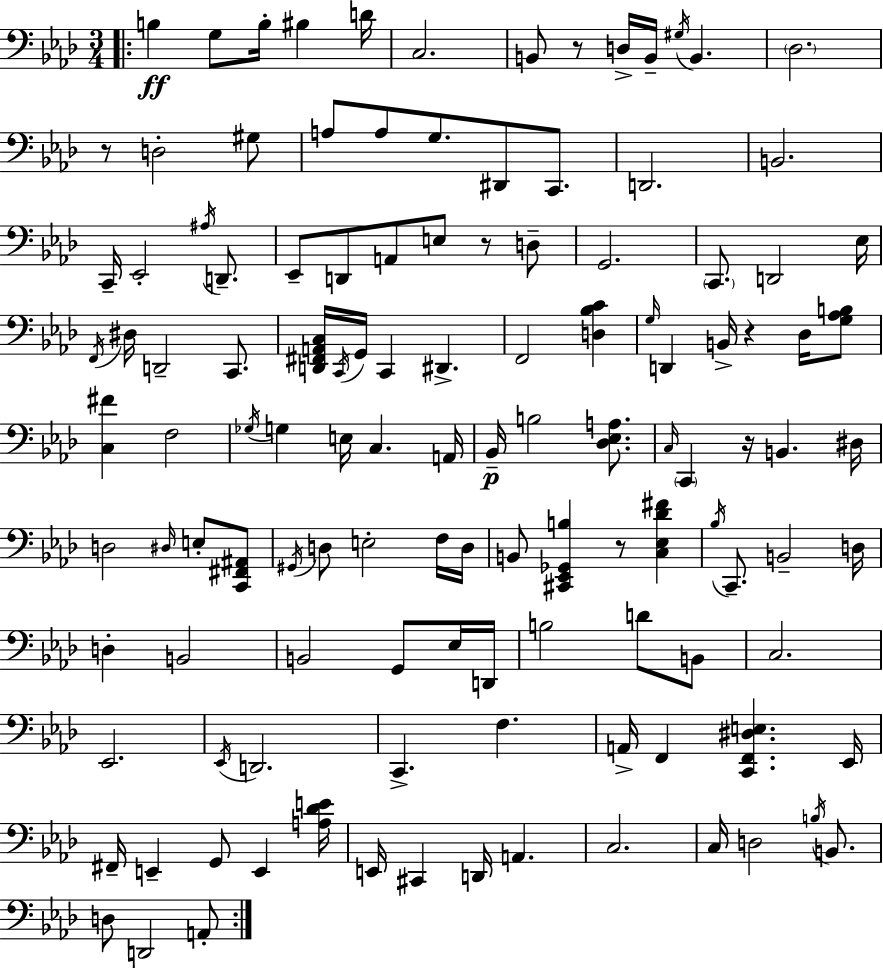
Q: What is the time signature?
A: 3/4